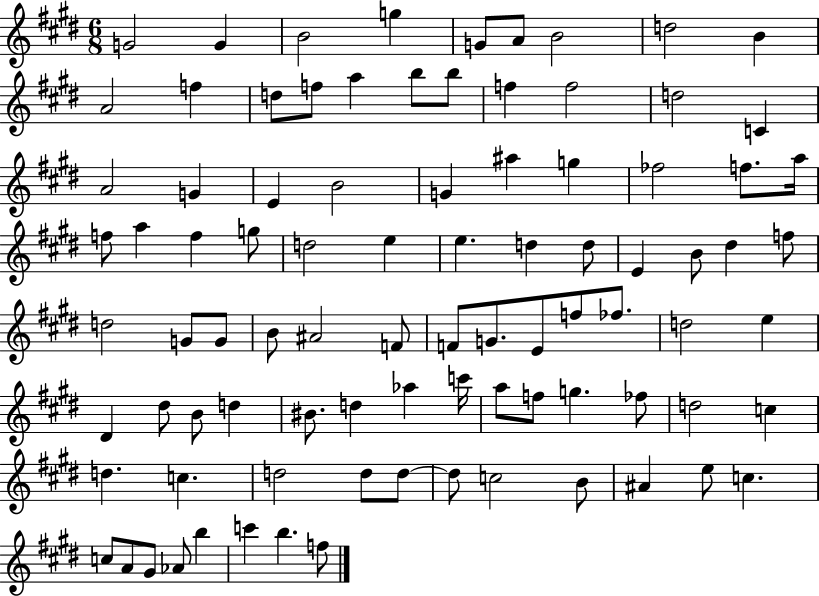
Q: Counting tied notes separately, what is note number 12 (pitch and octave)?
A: D5